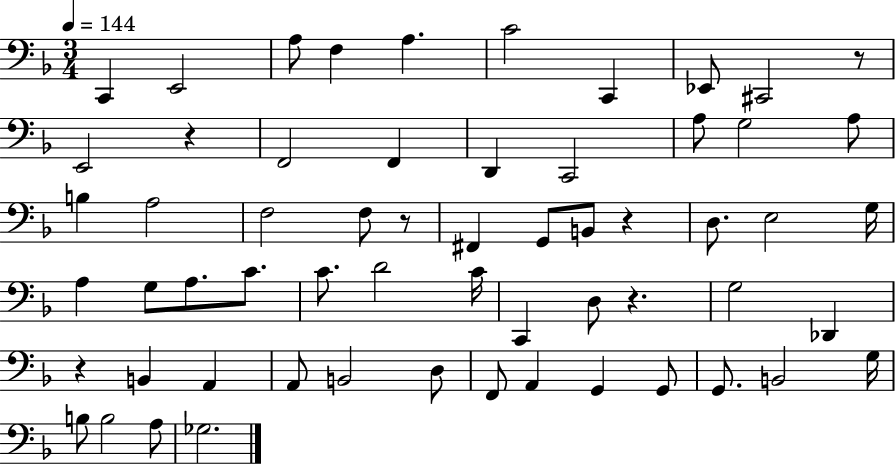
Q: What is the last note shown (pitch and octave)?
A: Gb3